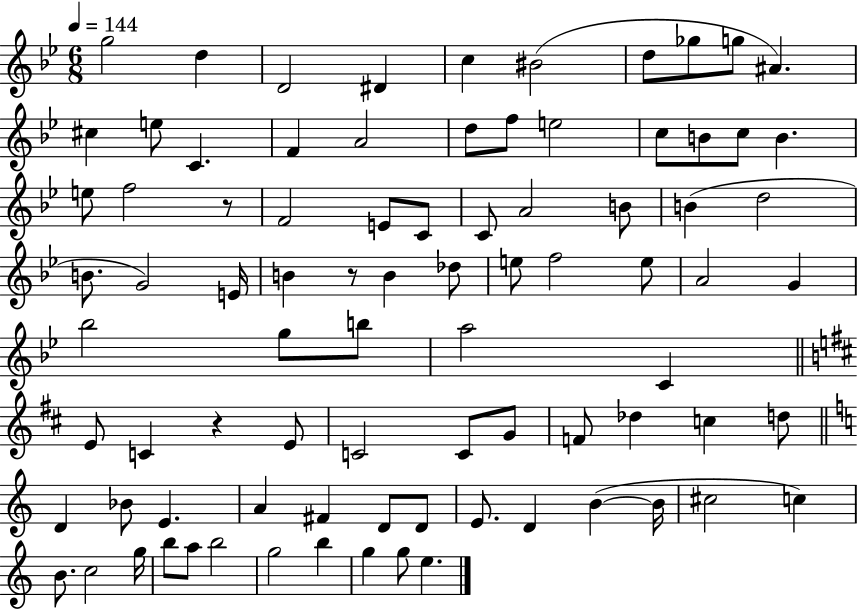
{
  \clef treble
  \numericTimeSignature
  \time 6/8
  \key bes \major
  \tempo 4 = 144
  g''2 d''4 | d'2 dis'4 | c''4 bis'2( | d''8 ges''8 g''8 ais'4.) | \break cis''4 e''8 c'4. | f'4 a'2 | d''8 f''8 e''2 | c''8 b'8 c''8 b'4. | \break e''8 f''2 r8 | f'2 e'8 c'8 | c'8 a'2 b'8 | b'4( d''2 | \break b'8. g'2) e'16 | b'4 r8 b'4 des''8 | e''8 f''2 e''8 | a'2 g'4 | \break bes''2 g''8 b''8 | a''2 c'4 | \bar "||" \break \key d \major e'8 c'4 r4 e'8 | c'2 c'8 g'8 | f'8 des''4 c''4 d''8 | \bar "||" \break \key a \minor d'4 bes'8 e'4. | a'4 fis'4 d'8 d'8 | e'8. d'4 b'4~( b'16 | cis''2 c''4) | \break b'8. c''2 g''16 | b''8 a''8 b''2 | g''2 b''4 | g''4 g''8 e''4. | \break \bar "|."
}